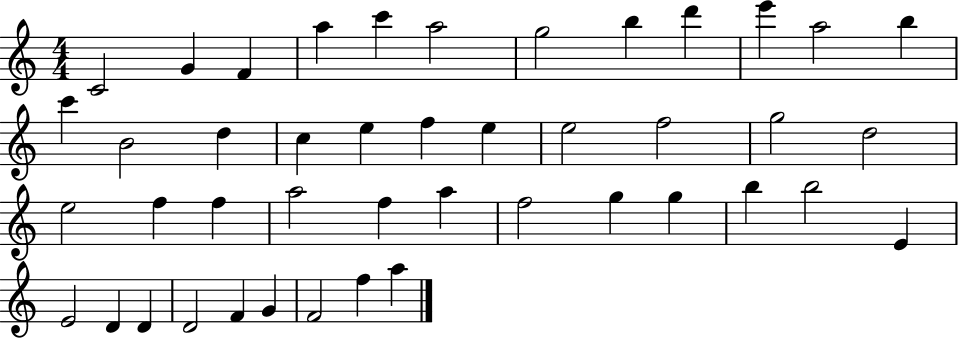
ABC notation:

X:1
T:
M:4/4
L:1/8
K:C
C4 G2 F2 | a2 c'2 a4 | g4 b2 d'2 | e'2 a4 b2 |
c'2 B4 d2 | c2 e2 f2 e2 | e4 f4 | g4 d4 |
e4 f2 f2 | a4 f2 a2 | f4 g2 g2 | b2 b4 E2 |
E4 D2 D2 | D4 F2 G2 | F4 f2 a2 |]